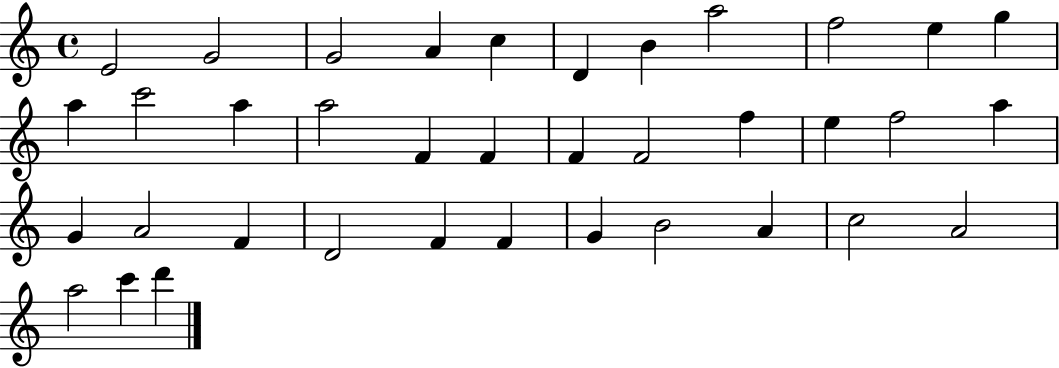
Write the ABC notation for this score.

X:1
T:
M:C
L:1/8
K:C
E4 G4 | G4 A2 c2 | D2 B2 a4 | f4 e2 g2 |
a2 c'4 a2 | a4 F2 F2 | F2 F4 f2 | e2 f4 a2 |
G2 A4 F2 | D4 F2 F2 | G2 B4 A2 | c4 A4 |
a4 c'2 d'2 |]